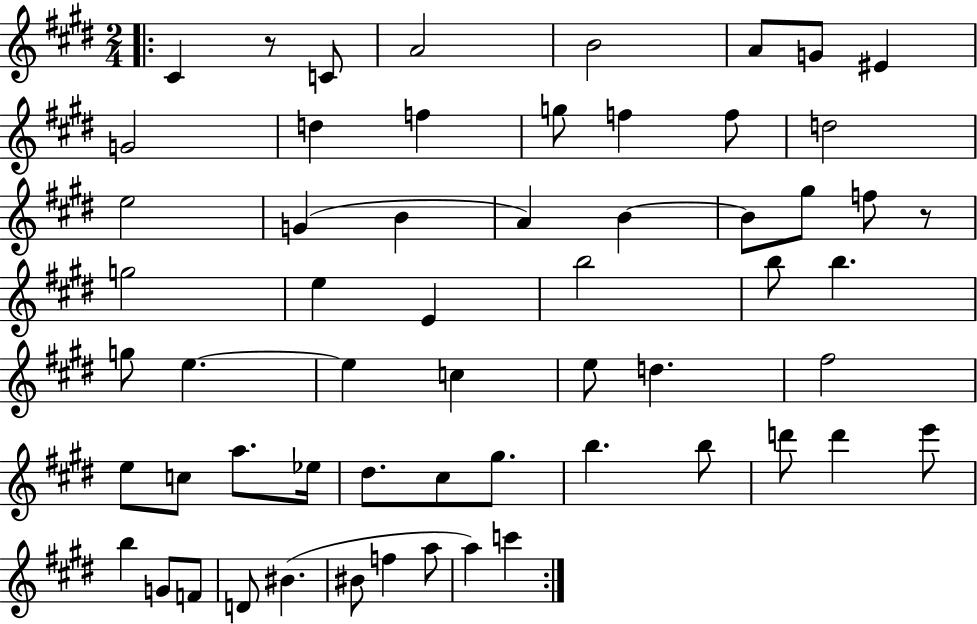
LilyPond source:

{
  \clef treble
  \numericTimeSignature
  \time 2/4
  \key e \major
  \repeat volta 2 { \bar ".|:" cis'4 r8 c'8 | a'2 | b'2 | a'8 g'8 eis'4 | \break g'2 | d''4 f''4 | g''8 f''4 f''8 | d''2 | \break e''2 | g'4( b'4 | a'4) b'4~ | b'8 gis''8 f''8 r8 | \break g''2 | e''4 e'4 | b''2 | b''8 b''4. | \break g''8 e''4.~ | e''4 c''4 | e''8 d''4. | fis''2 | \break e''8 c''8 a''8. ees''16 | dis''8. cis''8 gis''8. | b''4. b''8 | d'''8 d'''4 e'''8 | \break b''4 g'8 f'8 | d'8 bis'4.( | bis'8 f''4 a''8 | a''4) c'''4 | \break }
}